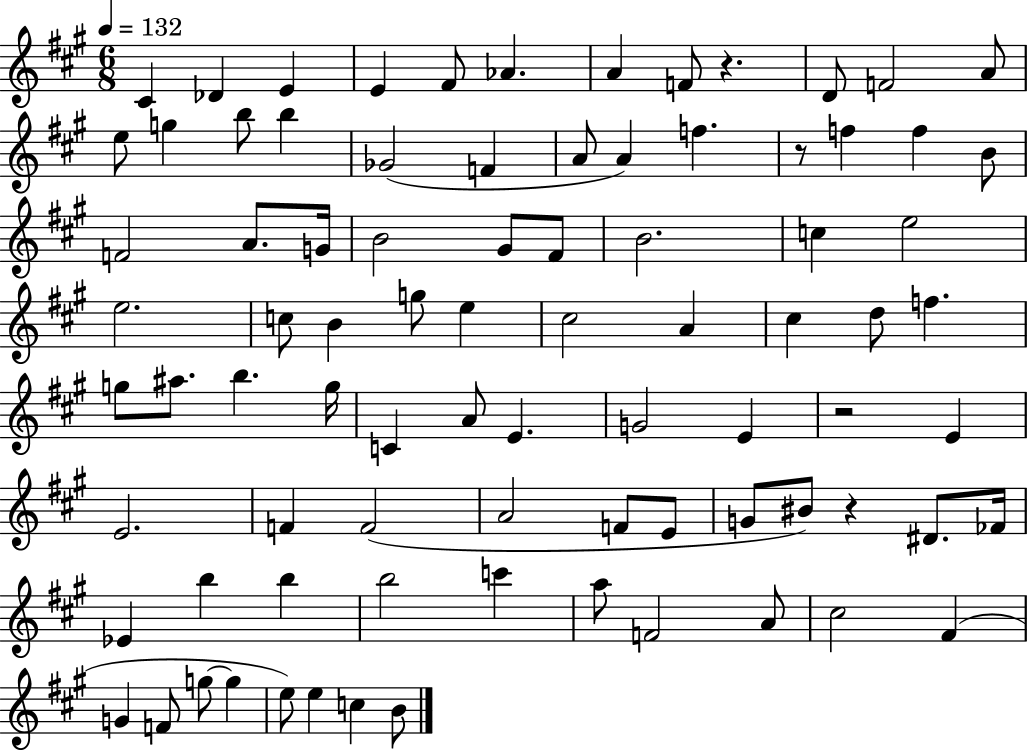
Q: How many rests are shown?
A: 4